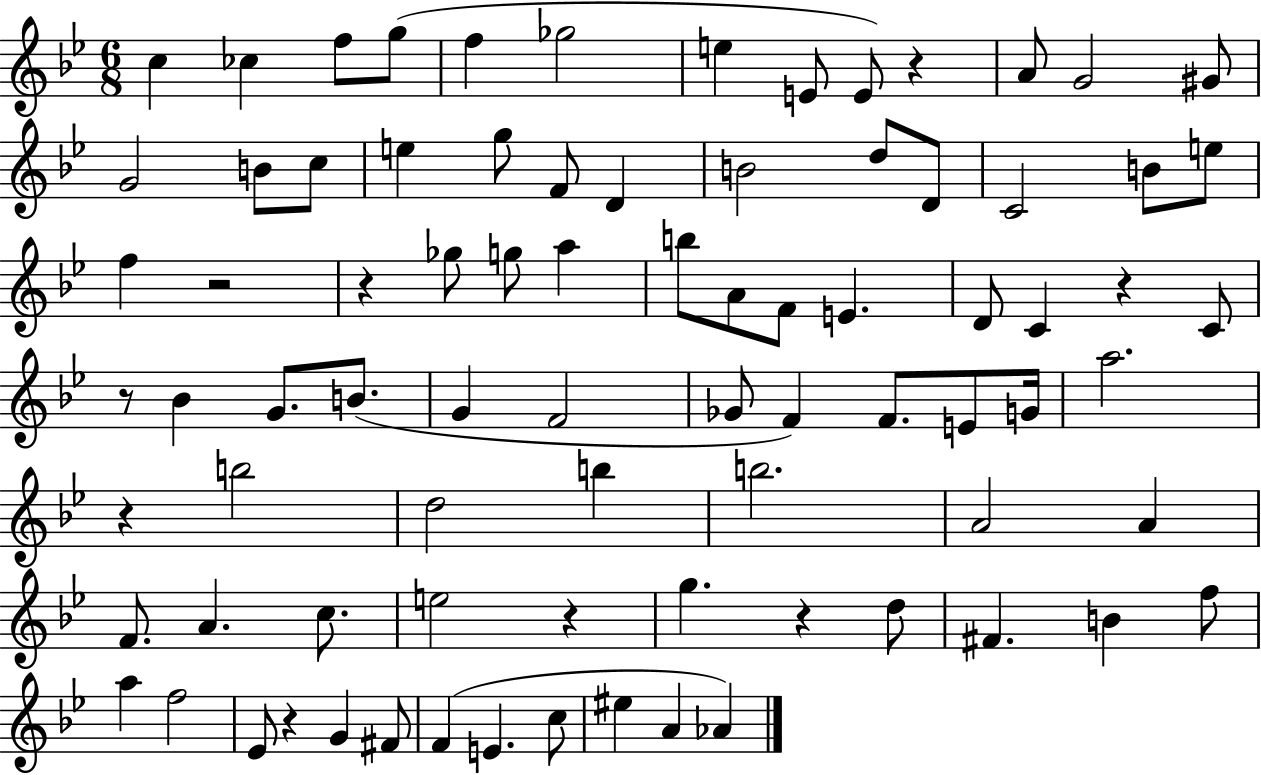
{
  \clef treble
  \numericTimeSignature
  \time 6/8
  \key bes \major
  c''4 ces''4 f''8 g''8( | f''4 ges''2 | e''4 e'8 e'8) r4 | a'8 g'2 gis'8 | \break g'2 b'8 c''8 | e''4 g''8 f'8 d'4 | b'2 d''8 d'8 | c'2 b'8 e''8 | \break f''4 r2 | r4 ges''8 g''8 a''4 | b''8 a'8 f'8 e'4. | d'8 c'4 r4 c'8 | \break r8 bes'4 g'8. b'8.( | g'4 f'2 | ges'8 f'4) f'8. e'8 g'16 | a''2. | \break r4 b''2 | d''2 b''4 | b''2. | a'2 a'4 | \break f'8. a'4. c''8. | e''2 r4 | g''4. r4 d''8 | fis'4. b'4 f''8 | \break a''4 f''2 | ees'8 r4 g'4 fis'8 | f'4( e'4. c''8 | eis''4 a'4 aes'4) | \break \bar "|."
}